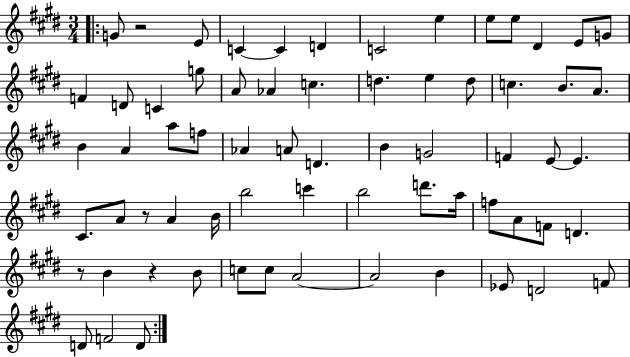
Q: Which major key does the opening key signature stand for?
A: E major